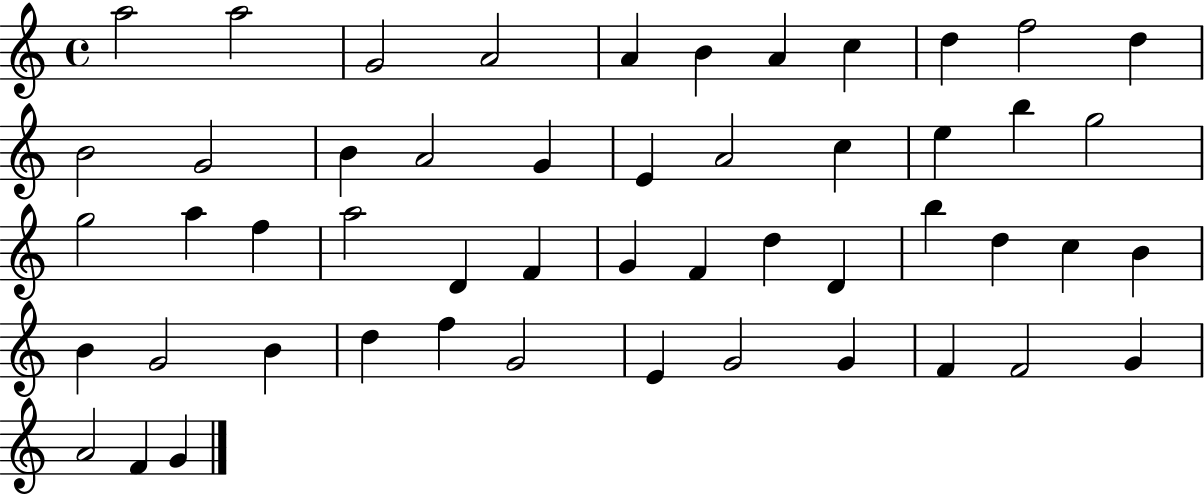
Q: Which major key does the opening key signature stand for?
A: C major